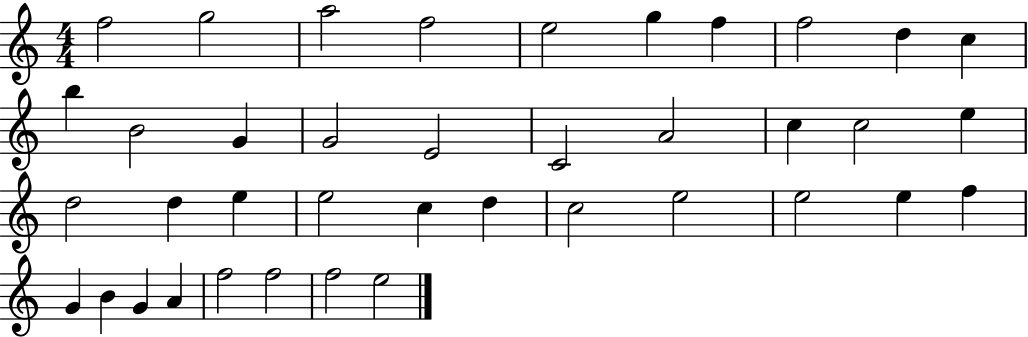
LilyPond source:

{
  \clef treble
  \numericTimeSignature
  \time 4/4
  \key c \major
  f''2 g''2 | a''2 f''2 | e''2 g''4 f''4 | f''2 d''4 c''4 | \break b''4 b'2 g'4 | g'2 e'2 | c'2 a'2 | c''4 c''2 e''4 | \break d''2 d''4 e''4 | e''2 c''4 d''4 | c''2 e''2 | e''2 e''4 f''4 | \break g'4 b'4 g'4 a'4 | f''2 f''2 | f''2 e''2 | \bar "|."
}